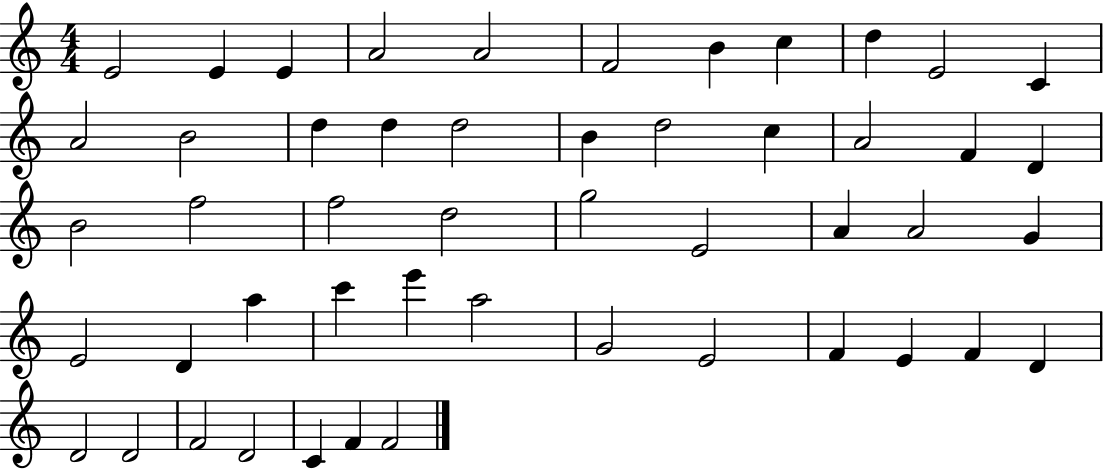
{
  \clef treble
  \numericTimeSignature
  \time 4/4
  \key c \major
  e'2 e'4 e'4 | a'2 a'2 | f'2 b'4 c''4 | d''4 e'2 c'4 | \break a'2 b'2 | d''4 d''4 d''2 | b'4 d''2 c''4 | a'2 f'4 d'4 | \break b'2 f''2 | f''2 d''2 | g''2 e'2 | a'4 a'2 g'4 | \break e'2 d'4 a''4 | c'''4 e'''4 a''2 | g'2 e'2 | f'4 e'4 f'4 d'4 | \break d'2 d'2 | f'2 d'2 | c'4 f'4 f'2 | \bar "|."
}